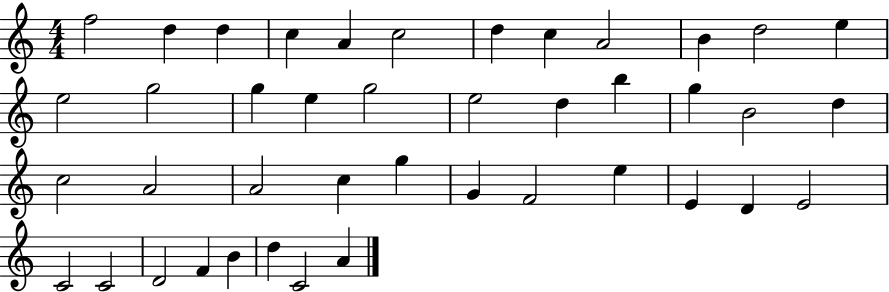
{
  \clef treble
  \numericTimeSignature
  \time 4/4
  \key c \major
  f''2 d''4 d''4 | c''4 a'4 c''2 | d''4 c''4 a'2 | b'4 d''2 e''4 | \break e''2 g''2 | g''4 e''4 g''2 | e''2 d''4 b''4 | g''4 b'2 d''4 | \break c''2 a'2 | a'2 c''4 g''4 | g'4 f'2 e''4 | e'4 d'4 e'2 | \break c'2 c'2 | d'2 f'4 b'4 | d''4 c'2 a'4 | \bar "|."
}